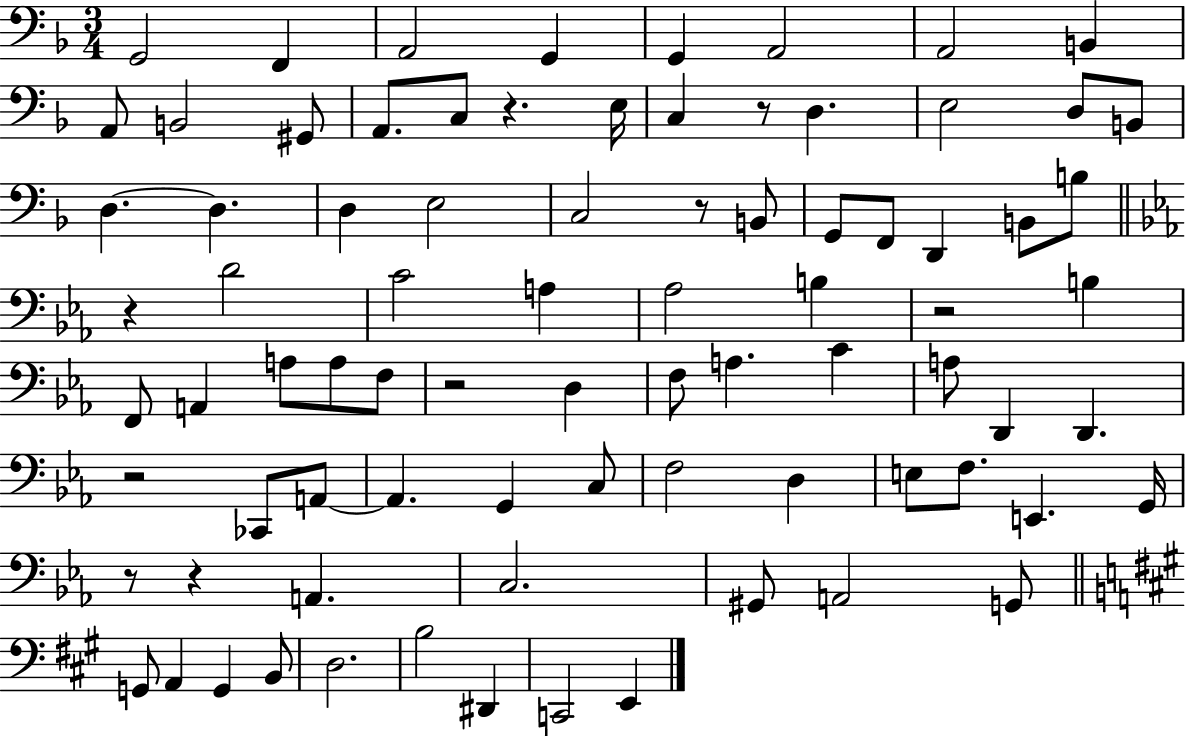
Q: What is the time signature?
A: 3/4